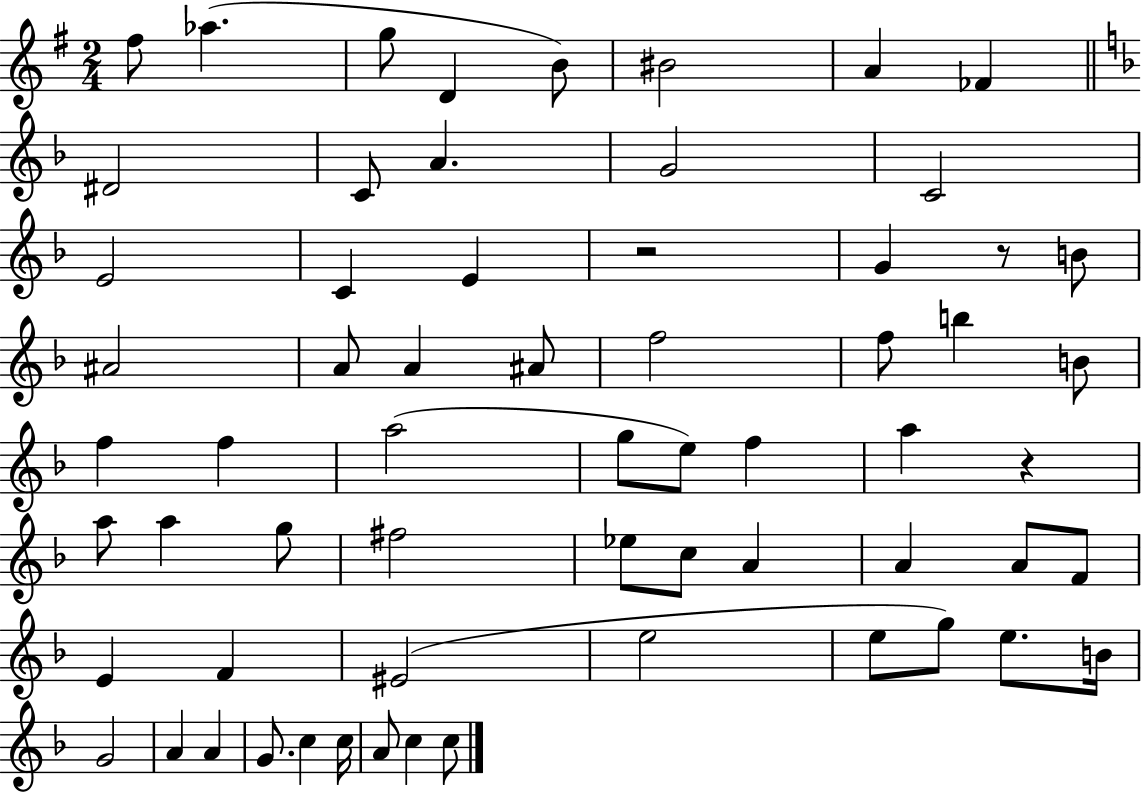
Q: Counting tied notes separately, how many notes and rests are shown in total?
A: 63